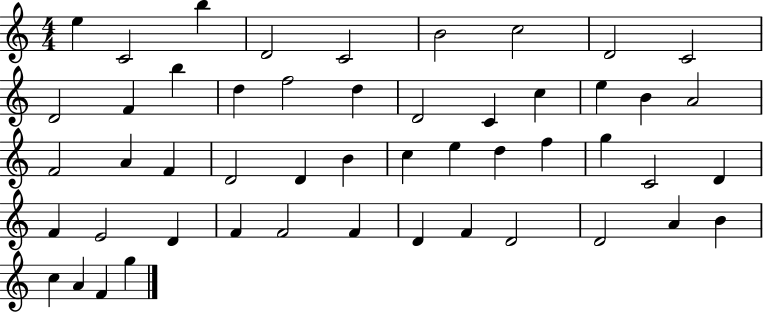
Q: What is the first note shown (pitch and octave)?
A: E5